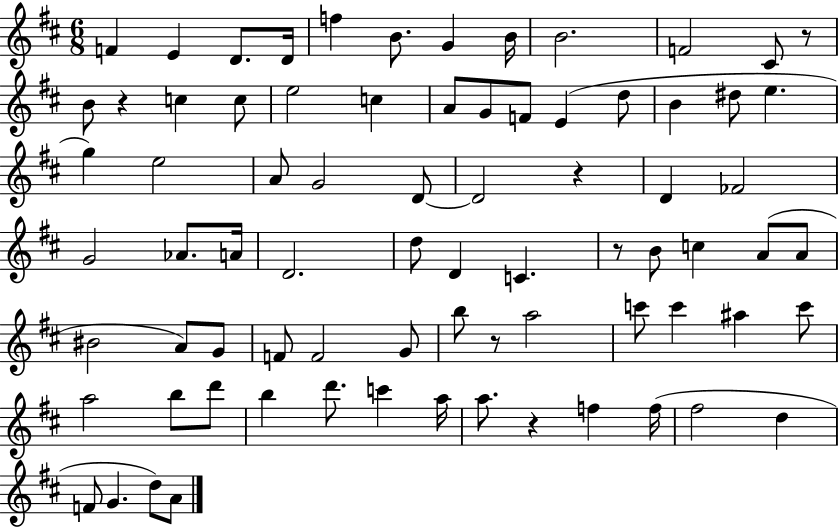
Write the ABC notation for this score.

X:1
T:
M:6/8
L:1/8
K:D
=F2 E2 D3/2 D/2 | =f2 B3/2 G2 B/2 | B6 | =F4 C z |
B z2 =c2 =c | e4 =c2 | A G =F (E2 d | B2 ^d e3 |
g2) e4 | A G4 D- | D4 z2 | D2 _F4 |
G4 _A3/2 =A/2 | D6 | d D2 =C3 | z B =c2 (A A |
^B4 A) G | =F =F4 G | b z a4 | =c' =c'2 ^a2 =c' |
a4 b d' | b2 d'3/2 =c'2 a/2 | a3/2 z2 =f2 (=f/2 | f4 d2 |
=F G3 d) A |]